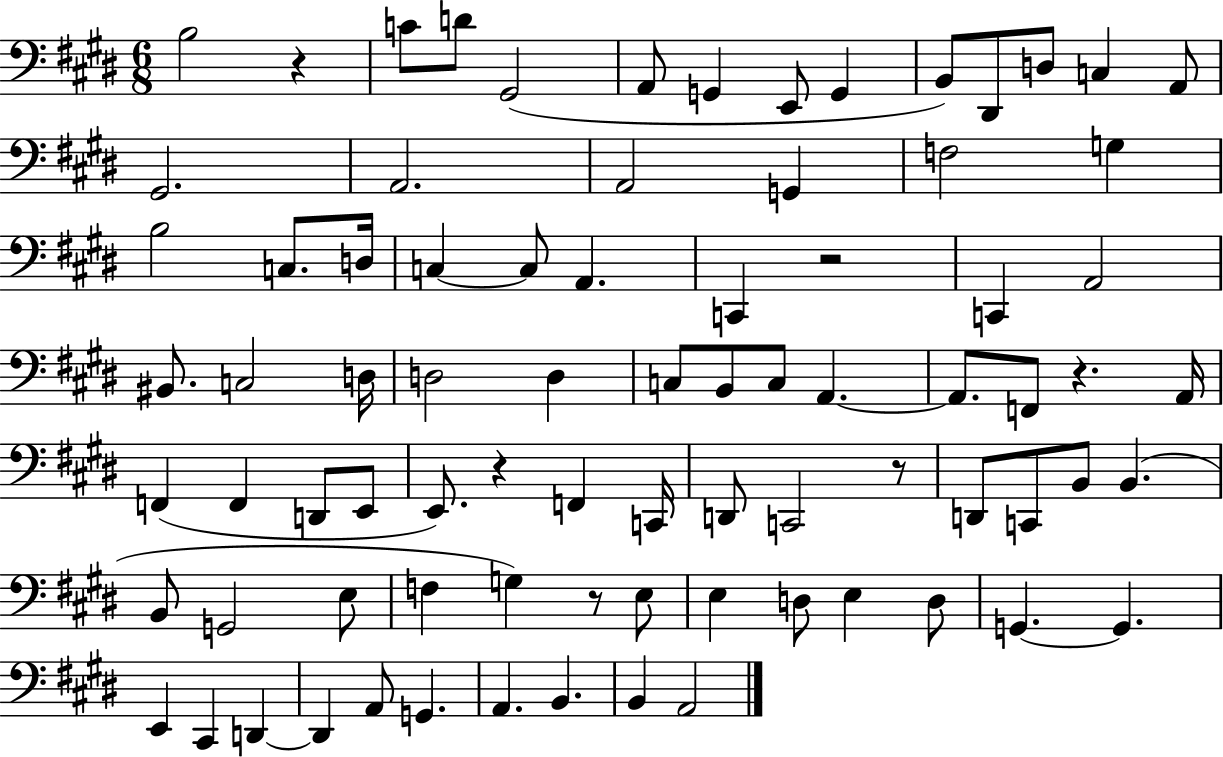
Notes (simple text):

B3/h R/q C4/e D4/e G#2/h A2/e G2/q E2/e G2/q B2/e D#2/e D3/e C3/q A2/e G#2/h. A2/h. A2/h G2/q F3/h G3/q B3/h C3/e. D3/s C3/q C3/e A2/q. C2/q R/h C2/q A2/h B#2/e. C3/h D3/s D3/h D3/q C3/e B2/e C3/e A2/q. A2/e. F2/e R/q. A2/s F2/q F2/q D2/e E2/e E2/e. R/q F2/q C2/s D2/e C2/h R/e D2/e C2/e B2/e B2/q. B2/e G2/h E3/e F3/q G3/q R/e E3/e E3/q D3/e E3/q D3/e G2/q. G2/q. E2/q C#2/q D2/q D2/q A2/e G2/q. A2/q. B2/q. B2/q A2/h